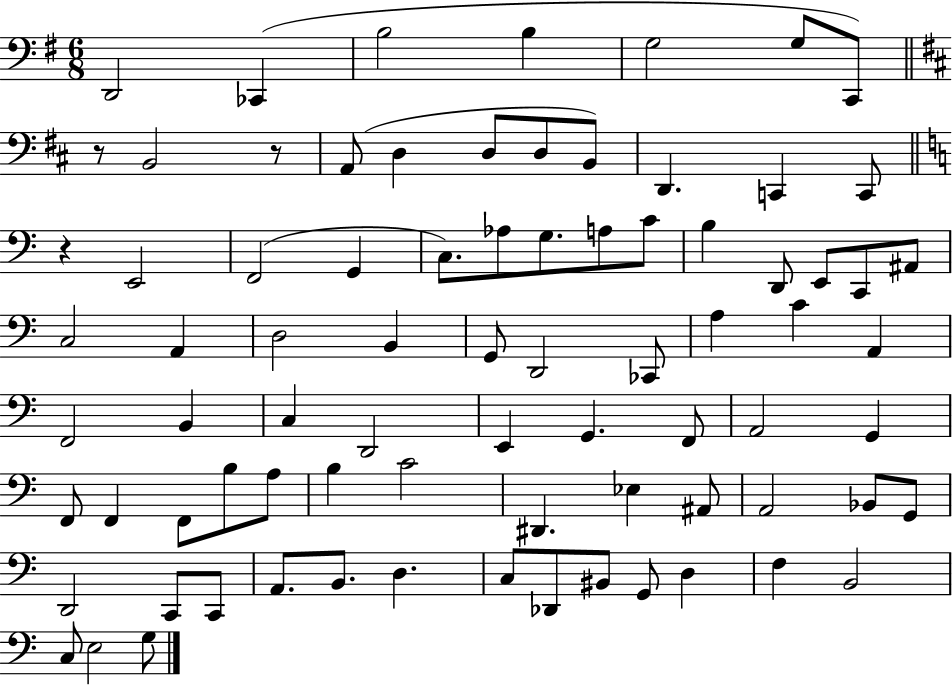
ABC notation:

X:1
T:
M:6/8
L:1/8
K:G clef=bass
D,,4 (_C,,2 | B,4 B,2 | G,4 G, C,,) ||
K:D clef=bass
z B,,4 z | (A,, D,2 D, D, B,,) | D,,3 =C,,2 =C,, ||
K:C clef=bass
z2 E,,4 | (F,,4 G,,2 | C,3/2) _A, G,3/2 =A, C | B,2 D,, E,, C,, ^A,, |
C,4 A,,2 | D,4 B,,2 | G,, D,,4 _C,, | A,2 C2 A,,2 |
F,,4 B,,2 | C,2 D,,4 | E,,2 G,,3 F,, | A,,4 G,,2 |
F,, F,,2 F,, B, A, | B,2 C4 | ^D,,3 _E,2 ^A,, | A,,4 _B,, G,, |
D,,4 C,, C,, | A,,3/2 B,,3/2 D,3 | C, _D,, ^B,, G,, =D,2 | F,2 B,,4 |
C, E,4 G, |]